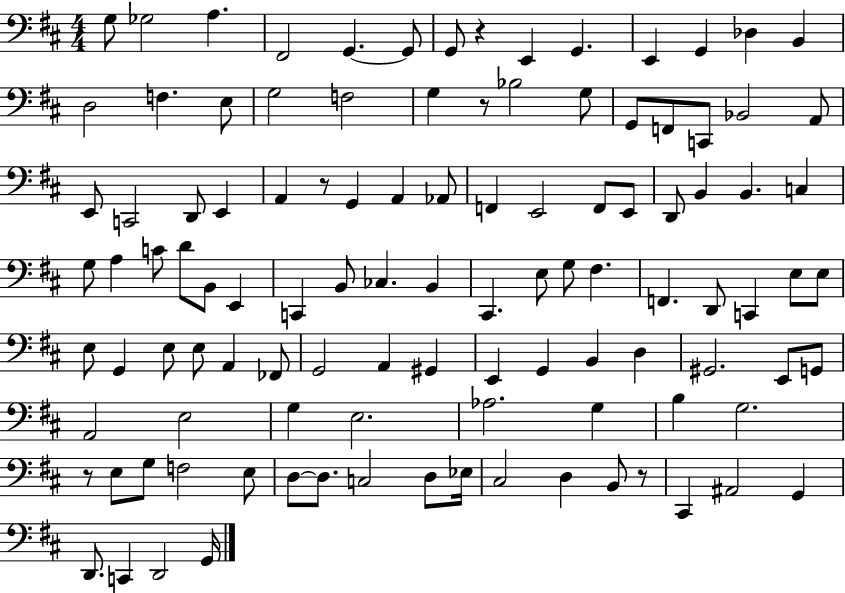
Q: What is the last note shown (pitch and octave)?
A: G2